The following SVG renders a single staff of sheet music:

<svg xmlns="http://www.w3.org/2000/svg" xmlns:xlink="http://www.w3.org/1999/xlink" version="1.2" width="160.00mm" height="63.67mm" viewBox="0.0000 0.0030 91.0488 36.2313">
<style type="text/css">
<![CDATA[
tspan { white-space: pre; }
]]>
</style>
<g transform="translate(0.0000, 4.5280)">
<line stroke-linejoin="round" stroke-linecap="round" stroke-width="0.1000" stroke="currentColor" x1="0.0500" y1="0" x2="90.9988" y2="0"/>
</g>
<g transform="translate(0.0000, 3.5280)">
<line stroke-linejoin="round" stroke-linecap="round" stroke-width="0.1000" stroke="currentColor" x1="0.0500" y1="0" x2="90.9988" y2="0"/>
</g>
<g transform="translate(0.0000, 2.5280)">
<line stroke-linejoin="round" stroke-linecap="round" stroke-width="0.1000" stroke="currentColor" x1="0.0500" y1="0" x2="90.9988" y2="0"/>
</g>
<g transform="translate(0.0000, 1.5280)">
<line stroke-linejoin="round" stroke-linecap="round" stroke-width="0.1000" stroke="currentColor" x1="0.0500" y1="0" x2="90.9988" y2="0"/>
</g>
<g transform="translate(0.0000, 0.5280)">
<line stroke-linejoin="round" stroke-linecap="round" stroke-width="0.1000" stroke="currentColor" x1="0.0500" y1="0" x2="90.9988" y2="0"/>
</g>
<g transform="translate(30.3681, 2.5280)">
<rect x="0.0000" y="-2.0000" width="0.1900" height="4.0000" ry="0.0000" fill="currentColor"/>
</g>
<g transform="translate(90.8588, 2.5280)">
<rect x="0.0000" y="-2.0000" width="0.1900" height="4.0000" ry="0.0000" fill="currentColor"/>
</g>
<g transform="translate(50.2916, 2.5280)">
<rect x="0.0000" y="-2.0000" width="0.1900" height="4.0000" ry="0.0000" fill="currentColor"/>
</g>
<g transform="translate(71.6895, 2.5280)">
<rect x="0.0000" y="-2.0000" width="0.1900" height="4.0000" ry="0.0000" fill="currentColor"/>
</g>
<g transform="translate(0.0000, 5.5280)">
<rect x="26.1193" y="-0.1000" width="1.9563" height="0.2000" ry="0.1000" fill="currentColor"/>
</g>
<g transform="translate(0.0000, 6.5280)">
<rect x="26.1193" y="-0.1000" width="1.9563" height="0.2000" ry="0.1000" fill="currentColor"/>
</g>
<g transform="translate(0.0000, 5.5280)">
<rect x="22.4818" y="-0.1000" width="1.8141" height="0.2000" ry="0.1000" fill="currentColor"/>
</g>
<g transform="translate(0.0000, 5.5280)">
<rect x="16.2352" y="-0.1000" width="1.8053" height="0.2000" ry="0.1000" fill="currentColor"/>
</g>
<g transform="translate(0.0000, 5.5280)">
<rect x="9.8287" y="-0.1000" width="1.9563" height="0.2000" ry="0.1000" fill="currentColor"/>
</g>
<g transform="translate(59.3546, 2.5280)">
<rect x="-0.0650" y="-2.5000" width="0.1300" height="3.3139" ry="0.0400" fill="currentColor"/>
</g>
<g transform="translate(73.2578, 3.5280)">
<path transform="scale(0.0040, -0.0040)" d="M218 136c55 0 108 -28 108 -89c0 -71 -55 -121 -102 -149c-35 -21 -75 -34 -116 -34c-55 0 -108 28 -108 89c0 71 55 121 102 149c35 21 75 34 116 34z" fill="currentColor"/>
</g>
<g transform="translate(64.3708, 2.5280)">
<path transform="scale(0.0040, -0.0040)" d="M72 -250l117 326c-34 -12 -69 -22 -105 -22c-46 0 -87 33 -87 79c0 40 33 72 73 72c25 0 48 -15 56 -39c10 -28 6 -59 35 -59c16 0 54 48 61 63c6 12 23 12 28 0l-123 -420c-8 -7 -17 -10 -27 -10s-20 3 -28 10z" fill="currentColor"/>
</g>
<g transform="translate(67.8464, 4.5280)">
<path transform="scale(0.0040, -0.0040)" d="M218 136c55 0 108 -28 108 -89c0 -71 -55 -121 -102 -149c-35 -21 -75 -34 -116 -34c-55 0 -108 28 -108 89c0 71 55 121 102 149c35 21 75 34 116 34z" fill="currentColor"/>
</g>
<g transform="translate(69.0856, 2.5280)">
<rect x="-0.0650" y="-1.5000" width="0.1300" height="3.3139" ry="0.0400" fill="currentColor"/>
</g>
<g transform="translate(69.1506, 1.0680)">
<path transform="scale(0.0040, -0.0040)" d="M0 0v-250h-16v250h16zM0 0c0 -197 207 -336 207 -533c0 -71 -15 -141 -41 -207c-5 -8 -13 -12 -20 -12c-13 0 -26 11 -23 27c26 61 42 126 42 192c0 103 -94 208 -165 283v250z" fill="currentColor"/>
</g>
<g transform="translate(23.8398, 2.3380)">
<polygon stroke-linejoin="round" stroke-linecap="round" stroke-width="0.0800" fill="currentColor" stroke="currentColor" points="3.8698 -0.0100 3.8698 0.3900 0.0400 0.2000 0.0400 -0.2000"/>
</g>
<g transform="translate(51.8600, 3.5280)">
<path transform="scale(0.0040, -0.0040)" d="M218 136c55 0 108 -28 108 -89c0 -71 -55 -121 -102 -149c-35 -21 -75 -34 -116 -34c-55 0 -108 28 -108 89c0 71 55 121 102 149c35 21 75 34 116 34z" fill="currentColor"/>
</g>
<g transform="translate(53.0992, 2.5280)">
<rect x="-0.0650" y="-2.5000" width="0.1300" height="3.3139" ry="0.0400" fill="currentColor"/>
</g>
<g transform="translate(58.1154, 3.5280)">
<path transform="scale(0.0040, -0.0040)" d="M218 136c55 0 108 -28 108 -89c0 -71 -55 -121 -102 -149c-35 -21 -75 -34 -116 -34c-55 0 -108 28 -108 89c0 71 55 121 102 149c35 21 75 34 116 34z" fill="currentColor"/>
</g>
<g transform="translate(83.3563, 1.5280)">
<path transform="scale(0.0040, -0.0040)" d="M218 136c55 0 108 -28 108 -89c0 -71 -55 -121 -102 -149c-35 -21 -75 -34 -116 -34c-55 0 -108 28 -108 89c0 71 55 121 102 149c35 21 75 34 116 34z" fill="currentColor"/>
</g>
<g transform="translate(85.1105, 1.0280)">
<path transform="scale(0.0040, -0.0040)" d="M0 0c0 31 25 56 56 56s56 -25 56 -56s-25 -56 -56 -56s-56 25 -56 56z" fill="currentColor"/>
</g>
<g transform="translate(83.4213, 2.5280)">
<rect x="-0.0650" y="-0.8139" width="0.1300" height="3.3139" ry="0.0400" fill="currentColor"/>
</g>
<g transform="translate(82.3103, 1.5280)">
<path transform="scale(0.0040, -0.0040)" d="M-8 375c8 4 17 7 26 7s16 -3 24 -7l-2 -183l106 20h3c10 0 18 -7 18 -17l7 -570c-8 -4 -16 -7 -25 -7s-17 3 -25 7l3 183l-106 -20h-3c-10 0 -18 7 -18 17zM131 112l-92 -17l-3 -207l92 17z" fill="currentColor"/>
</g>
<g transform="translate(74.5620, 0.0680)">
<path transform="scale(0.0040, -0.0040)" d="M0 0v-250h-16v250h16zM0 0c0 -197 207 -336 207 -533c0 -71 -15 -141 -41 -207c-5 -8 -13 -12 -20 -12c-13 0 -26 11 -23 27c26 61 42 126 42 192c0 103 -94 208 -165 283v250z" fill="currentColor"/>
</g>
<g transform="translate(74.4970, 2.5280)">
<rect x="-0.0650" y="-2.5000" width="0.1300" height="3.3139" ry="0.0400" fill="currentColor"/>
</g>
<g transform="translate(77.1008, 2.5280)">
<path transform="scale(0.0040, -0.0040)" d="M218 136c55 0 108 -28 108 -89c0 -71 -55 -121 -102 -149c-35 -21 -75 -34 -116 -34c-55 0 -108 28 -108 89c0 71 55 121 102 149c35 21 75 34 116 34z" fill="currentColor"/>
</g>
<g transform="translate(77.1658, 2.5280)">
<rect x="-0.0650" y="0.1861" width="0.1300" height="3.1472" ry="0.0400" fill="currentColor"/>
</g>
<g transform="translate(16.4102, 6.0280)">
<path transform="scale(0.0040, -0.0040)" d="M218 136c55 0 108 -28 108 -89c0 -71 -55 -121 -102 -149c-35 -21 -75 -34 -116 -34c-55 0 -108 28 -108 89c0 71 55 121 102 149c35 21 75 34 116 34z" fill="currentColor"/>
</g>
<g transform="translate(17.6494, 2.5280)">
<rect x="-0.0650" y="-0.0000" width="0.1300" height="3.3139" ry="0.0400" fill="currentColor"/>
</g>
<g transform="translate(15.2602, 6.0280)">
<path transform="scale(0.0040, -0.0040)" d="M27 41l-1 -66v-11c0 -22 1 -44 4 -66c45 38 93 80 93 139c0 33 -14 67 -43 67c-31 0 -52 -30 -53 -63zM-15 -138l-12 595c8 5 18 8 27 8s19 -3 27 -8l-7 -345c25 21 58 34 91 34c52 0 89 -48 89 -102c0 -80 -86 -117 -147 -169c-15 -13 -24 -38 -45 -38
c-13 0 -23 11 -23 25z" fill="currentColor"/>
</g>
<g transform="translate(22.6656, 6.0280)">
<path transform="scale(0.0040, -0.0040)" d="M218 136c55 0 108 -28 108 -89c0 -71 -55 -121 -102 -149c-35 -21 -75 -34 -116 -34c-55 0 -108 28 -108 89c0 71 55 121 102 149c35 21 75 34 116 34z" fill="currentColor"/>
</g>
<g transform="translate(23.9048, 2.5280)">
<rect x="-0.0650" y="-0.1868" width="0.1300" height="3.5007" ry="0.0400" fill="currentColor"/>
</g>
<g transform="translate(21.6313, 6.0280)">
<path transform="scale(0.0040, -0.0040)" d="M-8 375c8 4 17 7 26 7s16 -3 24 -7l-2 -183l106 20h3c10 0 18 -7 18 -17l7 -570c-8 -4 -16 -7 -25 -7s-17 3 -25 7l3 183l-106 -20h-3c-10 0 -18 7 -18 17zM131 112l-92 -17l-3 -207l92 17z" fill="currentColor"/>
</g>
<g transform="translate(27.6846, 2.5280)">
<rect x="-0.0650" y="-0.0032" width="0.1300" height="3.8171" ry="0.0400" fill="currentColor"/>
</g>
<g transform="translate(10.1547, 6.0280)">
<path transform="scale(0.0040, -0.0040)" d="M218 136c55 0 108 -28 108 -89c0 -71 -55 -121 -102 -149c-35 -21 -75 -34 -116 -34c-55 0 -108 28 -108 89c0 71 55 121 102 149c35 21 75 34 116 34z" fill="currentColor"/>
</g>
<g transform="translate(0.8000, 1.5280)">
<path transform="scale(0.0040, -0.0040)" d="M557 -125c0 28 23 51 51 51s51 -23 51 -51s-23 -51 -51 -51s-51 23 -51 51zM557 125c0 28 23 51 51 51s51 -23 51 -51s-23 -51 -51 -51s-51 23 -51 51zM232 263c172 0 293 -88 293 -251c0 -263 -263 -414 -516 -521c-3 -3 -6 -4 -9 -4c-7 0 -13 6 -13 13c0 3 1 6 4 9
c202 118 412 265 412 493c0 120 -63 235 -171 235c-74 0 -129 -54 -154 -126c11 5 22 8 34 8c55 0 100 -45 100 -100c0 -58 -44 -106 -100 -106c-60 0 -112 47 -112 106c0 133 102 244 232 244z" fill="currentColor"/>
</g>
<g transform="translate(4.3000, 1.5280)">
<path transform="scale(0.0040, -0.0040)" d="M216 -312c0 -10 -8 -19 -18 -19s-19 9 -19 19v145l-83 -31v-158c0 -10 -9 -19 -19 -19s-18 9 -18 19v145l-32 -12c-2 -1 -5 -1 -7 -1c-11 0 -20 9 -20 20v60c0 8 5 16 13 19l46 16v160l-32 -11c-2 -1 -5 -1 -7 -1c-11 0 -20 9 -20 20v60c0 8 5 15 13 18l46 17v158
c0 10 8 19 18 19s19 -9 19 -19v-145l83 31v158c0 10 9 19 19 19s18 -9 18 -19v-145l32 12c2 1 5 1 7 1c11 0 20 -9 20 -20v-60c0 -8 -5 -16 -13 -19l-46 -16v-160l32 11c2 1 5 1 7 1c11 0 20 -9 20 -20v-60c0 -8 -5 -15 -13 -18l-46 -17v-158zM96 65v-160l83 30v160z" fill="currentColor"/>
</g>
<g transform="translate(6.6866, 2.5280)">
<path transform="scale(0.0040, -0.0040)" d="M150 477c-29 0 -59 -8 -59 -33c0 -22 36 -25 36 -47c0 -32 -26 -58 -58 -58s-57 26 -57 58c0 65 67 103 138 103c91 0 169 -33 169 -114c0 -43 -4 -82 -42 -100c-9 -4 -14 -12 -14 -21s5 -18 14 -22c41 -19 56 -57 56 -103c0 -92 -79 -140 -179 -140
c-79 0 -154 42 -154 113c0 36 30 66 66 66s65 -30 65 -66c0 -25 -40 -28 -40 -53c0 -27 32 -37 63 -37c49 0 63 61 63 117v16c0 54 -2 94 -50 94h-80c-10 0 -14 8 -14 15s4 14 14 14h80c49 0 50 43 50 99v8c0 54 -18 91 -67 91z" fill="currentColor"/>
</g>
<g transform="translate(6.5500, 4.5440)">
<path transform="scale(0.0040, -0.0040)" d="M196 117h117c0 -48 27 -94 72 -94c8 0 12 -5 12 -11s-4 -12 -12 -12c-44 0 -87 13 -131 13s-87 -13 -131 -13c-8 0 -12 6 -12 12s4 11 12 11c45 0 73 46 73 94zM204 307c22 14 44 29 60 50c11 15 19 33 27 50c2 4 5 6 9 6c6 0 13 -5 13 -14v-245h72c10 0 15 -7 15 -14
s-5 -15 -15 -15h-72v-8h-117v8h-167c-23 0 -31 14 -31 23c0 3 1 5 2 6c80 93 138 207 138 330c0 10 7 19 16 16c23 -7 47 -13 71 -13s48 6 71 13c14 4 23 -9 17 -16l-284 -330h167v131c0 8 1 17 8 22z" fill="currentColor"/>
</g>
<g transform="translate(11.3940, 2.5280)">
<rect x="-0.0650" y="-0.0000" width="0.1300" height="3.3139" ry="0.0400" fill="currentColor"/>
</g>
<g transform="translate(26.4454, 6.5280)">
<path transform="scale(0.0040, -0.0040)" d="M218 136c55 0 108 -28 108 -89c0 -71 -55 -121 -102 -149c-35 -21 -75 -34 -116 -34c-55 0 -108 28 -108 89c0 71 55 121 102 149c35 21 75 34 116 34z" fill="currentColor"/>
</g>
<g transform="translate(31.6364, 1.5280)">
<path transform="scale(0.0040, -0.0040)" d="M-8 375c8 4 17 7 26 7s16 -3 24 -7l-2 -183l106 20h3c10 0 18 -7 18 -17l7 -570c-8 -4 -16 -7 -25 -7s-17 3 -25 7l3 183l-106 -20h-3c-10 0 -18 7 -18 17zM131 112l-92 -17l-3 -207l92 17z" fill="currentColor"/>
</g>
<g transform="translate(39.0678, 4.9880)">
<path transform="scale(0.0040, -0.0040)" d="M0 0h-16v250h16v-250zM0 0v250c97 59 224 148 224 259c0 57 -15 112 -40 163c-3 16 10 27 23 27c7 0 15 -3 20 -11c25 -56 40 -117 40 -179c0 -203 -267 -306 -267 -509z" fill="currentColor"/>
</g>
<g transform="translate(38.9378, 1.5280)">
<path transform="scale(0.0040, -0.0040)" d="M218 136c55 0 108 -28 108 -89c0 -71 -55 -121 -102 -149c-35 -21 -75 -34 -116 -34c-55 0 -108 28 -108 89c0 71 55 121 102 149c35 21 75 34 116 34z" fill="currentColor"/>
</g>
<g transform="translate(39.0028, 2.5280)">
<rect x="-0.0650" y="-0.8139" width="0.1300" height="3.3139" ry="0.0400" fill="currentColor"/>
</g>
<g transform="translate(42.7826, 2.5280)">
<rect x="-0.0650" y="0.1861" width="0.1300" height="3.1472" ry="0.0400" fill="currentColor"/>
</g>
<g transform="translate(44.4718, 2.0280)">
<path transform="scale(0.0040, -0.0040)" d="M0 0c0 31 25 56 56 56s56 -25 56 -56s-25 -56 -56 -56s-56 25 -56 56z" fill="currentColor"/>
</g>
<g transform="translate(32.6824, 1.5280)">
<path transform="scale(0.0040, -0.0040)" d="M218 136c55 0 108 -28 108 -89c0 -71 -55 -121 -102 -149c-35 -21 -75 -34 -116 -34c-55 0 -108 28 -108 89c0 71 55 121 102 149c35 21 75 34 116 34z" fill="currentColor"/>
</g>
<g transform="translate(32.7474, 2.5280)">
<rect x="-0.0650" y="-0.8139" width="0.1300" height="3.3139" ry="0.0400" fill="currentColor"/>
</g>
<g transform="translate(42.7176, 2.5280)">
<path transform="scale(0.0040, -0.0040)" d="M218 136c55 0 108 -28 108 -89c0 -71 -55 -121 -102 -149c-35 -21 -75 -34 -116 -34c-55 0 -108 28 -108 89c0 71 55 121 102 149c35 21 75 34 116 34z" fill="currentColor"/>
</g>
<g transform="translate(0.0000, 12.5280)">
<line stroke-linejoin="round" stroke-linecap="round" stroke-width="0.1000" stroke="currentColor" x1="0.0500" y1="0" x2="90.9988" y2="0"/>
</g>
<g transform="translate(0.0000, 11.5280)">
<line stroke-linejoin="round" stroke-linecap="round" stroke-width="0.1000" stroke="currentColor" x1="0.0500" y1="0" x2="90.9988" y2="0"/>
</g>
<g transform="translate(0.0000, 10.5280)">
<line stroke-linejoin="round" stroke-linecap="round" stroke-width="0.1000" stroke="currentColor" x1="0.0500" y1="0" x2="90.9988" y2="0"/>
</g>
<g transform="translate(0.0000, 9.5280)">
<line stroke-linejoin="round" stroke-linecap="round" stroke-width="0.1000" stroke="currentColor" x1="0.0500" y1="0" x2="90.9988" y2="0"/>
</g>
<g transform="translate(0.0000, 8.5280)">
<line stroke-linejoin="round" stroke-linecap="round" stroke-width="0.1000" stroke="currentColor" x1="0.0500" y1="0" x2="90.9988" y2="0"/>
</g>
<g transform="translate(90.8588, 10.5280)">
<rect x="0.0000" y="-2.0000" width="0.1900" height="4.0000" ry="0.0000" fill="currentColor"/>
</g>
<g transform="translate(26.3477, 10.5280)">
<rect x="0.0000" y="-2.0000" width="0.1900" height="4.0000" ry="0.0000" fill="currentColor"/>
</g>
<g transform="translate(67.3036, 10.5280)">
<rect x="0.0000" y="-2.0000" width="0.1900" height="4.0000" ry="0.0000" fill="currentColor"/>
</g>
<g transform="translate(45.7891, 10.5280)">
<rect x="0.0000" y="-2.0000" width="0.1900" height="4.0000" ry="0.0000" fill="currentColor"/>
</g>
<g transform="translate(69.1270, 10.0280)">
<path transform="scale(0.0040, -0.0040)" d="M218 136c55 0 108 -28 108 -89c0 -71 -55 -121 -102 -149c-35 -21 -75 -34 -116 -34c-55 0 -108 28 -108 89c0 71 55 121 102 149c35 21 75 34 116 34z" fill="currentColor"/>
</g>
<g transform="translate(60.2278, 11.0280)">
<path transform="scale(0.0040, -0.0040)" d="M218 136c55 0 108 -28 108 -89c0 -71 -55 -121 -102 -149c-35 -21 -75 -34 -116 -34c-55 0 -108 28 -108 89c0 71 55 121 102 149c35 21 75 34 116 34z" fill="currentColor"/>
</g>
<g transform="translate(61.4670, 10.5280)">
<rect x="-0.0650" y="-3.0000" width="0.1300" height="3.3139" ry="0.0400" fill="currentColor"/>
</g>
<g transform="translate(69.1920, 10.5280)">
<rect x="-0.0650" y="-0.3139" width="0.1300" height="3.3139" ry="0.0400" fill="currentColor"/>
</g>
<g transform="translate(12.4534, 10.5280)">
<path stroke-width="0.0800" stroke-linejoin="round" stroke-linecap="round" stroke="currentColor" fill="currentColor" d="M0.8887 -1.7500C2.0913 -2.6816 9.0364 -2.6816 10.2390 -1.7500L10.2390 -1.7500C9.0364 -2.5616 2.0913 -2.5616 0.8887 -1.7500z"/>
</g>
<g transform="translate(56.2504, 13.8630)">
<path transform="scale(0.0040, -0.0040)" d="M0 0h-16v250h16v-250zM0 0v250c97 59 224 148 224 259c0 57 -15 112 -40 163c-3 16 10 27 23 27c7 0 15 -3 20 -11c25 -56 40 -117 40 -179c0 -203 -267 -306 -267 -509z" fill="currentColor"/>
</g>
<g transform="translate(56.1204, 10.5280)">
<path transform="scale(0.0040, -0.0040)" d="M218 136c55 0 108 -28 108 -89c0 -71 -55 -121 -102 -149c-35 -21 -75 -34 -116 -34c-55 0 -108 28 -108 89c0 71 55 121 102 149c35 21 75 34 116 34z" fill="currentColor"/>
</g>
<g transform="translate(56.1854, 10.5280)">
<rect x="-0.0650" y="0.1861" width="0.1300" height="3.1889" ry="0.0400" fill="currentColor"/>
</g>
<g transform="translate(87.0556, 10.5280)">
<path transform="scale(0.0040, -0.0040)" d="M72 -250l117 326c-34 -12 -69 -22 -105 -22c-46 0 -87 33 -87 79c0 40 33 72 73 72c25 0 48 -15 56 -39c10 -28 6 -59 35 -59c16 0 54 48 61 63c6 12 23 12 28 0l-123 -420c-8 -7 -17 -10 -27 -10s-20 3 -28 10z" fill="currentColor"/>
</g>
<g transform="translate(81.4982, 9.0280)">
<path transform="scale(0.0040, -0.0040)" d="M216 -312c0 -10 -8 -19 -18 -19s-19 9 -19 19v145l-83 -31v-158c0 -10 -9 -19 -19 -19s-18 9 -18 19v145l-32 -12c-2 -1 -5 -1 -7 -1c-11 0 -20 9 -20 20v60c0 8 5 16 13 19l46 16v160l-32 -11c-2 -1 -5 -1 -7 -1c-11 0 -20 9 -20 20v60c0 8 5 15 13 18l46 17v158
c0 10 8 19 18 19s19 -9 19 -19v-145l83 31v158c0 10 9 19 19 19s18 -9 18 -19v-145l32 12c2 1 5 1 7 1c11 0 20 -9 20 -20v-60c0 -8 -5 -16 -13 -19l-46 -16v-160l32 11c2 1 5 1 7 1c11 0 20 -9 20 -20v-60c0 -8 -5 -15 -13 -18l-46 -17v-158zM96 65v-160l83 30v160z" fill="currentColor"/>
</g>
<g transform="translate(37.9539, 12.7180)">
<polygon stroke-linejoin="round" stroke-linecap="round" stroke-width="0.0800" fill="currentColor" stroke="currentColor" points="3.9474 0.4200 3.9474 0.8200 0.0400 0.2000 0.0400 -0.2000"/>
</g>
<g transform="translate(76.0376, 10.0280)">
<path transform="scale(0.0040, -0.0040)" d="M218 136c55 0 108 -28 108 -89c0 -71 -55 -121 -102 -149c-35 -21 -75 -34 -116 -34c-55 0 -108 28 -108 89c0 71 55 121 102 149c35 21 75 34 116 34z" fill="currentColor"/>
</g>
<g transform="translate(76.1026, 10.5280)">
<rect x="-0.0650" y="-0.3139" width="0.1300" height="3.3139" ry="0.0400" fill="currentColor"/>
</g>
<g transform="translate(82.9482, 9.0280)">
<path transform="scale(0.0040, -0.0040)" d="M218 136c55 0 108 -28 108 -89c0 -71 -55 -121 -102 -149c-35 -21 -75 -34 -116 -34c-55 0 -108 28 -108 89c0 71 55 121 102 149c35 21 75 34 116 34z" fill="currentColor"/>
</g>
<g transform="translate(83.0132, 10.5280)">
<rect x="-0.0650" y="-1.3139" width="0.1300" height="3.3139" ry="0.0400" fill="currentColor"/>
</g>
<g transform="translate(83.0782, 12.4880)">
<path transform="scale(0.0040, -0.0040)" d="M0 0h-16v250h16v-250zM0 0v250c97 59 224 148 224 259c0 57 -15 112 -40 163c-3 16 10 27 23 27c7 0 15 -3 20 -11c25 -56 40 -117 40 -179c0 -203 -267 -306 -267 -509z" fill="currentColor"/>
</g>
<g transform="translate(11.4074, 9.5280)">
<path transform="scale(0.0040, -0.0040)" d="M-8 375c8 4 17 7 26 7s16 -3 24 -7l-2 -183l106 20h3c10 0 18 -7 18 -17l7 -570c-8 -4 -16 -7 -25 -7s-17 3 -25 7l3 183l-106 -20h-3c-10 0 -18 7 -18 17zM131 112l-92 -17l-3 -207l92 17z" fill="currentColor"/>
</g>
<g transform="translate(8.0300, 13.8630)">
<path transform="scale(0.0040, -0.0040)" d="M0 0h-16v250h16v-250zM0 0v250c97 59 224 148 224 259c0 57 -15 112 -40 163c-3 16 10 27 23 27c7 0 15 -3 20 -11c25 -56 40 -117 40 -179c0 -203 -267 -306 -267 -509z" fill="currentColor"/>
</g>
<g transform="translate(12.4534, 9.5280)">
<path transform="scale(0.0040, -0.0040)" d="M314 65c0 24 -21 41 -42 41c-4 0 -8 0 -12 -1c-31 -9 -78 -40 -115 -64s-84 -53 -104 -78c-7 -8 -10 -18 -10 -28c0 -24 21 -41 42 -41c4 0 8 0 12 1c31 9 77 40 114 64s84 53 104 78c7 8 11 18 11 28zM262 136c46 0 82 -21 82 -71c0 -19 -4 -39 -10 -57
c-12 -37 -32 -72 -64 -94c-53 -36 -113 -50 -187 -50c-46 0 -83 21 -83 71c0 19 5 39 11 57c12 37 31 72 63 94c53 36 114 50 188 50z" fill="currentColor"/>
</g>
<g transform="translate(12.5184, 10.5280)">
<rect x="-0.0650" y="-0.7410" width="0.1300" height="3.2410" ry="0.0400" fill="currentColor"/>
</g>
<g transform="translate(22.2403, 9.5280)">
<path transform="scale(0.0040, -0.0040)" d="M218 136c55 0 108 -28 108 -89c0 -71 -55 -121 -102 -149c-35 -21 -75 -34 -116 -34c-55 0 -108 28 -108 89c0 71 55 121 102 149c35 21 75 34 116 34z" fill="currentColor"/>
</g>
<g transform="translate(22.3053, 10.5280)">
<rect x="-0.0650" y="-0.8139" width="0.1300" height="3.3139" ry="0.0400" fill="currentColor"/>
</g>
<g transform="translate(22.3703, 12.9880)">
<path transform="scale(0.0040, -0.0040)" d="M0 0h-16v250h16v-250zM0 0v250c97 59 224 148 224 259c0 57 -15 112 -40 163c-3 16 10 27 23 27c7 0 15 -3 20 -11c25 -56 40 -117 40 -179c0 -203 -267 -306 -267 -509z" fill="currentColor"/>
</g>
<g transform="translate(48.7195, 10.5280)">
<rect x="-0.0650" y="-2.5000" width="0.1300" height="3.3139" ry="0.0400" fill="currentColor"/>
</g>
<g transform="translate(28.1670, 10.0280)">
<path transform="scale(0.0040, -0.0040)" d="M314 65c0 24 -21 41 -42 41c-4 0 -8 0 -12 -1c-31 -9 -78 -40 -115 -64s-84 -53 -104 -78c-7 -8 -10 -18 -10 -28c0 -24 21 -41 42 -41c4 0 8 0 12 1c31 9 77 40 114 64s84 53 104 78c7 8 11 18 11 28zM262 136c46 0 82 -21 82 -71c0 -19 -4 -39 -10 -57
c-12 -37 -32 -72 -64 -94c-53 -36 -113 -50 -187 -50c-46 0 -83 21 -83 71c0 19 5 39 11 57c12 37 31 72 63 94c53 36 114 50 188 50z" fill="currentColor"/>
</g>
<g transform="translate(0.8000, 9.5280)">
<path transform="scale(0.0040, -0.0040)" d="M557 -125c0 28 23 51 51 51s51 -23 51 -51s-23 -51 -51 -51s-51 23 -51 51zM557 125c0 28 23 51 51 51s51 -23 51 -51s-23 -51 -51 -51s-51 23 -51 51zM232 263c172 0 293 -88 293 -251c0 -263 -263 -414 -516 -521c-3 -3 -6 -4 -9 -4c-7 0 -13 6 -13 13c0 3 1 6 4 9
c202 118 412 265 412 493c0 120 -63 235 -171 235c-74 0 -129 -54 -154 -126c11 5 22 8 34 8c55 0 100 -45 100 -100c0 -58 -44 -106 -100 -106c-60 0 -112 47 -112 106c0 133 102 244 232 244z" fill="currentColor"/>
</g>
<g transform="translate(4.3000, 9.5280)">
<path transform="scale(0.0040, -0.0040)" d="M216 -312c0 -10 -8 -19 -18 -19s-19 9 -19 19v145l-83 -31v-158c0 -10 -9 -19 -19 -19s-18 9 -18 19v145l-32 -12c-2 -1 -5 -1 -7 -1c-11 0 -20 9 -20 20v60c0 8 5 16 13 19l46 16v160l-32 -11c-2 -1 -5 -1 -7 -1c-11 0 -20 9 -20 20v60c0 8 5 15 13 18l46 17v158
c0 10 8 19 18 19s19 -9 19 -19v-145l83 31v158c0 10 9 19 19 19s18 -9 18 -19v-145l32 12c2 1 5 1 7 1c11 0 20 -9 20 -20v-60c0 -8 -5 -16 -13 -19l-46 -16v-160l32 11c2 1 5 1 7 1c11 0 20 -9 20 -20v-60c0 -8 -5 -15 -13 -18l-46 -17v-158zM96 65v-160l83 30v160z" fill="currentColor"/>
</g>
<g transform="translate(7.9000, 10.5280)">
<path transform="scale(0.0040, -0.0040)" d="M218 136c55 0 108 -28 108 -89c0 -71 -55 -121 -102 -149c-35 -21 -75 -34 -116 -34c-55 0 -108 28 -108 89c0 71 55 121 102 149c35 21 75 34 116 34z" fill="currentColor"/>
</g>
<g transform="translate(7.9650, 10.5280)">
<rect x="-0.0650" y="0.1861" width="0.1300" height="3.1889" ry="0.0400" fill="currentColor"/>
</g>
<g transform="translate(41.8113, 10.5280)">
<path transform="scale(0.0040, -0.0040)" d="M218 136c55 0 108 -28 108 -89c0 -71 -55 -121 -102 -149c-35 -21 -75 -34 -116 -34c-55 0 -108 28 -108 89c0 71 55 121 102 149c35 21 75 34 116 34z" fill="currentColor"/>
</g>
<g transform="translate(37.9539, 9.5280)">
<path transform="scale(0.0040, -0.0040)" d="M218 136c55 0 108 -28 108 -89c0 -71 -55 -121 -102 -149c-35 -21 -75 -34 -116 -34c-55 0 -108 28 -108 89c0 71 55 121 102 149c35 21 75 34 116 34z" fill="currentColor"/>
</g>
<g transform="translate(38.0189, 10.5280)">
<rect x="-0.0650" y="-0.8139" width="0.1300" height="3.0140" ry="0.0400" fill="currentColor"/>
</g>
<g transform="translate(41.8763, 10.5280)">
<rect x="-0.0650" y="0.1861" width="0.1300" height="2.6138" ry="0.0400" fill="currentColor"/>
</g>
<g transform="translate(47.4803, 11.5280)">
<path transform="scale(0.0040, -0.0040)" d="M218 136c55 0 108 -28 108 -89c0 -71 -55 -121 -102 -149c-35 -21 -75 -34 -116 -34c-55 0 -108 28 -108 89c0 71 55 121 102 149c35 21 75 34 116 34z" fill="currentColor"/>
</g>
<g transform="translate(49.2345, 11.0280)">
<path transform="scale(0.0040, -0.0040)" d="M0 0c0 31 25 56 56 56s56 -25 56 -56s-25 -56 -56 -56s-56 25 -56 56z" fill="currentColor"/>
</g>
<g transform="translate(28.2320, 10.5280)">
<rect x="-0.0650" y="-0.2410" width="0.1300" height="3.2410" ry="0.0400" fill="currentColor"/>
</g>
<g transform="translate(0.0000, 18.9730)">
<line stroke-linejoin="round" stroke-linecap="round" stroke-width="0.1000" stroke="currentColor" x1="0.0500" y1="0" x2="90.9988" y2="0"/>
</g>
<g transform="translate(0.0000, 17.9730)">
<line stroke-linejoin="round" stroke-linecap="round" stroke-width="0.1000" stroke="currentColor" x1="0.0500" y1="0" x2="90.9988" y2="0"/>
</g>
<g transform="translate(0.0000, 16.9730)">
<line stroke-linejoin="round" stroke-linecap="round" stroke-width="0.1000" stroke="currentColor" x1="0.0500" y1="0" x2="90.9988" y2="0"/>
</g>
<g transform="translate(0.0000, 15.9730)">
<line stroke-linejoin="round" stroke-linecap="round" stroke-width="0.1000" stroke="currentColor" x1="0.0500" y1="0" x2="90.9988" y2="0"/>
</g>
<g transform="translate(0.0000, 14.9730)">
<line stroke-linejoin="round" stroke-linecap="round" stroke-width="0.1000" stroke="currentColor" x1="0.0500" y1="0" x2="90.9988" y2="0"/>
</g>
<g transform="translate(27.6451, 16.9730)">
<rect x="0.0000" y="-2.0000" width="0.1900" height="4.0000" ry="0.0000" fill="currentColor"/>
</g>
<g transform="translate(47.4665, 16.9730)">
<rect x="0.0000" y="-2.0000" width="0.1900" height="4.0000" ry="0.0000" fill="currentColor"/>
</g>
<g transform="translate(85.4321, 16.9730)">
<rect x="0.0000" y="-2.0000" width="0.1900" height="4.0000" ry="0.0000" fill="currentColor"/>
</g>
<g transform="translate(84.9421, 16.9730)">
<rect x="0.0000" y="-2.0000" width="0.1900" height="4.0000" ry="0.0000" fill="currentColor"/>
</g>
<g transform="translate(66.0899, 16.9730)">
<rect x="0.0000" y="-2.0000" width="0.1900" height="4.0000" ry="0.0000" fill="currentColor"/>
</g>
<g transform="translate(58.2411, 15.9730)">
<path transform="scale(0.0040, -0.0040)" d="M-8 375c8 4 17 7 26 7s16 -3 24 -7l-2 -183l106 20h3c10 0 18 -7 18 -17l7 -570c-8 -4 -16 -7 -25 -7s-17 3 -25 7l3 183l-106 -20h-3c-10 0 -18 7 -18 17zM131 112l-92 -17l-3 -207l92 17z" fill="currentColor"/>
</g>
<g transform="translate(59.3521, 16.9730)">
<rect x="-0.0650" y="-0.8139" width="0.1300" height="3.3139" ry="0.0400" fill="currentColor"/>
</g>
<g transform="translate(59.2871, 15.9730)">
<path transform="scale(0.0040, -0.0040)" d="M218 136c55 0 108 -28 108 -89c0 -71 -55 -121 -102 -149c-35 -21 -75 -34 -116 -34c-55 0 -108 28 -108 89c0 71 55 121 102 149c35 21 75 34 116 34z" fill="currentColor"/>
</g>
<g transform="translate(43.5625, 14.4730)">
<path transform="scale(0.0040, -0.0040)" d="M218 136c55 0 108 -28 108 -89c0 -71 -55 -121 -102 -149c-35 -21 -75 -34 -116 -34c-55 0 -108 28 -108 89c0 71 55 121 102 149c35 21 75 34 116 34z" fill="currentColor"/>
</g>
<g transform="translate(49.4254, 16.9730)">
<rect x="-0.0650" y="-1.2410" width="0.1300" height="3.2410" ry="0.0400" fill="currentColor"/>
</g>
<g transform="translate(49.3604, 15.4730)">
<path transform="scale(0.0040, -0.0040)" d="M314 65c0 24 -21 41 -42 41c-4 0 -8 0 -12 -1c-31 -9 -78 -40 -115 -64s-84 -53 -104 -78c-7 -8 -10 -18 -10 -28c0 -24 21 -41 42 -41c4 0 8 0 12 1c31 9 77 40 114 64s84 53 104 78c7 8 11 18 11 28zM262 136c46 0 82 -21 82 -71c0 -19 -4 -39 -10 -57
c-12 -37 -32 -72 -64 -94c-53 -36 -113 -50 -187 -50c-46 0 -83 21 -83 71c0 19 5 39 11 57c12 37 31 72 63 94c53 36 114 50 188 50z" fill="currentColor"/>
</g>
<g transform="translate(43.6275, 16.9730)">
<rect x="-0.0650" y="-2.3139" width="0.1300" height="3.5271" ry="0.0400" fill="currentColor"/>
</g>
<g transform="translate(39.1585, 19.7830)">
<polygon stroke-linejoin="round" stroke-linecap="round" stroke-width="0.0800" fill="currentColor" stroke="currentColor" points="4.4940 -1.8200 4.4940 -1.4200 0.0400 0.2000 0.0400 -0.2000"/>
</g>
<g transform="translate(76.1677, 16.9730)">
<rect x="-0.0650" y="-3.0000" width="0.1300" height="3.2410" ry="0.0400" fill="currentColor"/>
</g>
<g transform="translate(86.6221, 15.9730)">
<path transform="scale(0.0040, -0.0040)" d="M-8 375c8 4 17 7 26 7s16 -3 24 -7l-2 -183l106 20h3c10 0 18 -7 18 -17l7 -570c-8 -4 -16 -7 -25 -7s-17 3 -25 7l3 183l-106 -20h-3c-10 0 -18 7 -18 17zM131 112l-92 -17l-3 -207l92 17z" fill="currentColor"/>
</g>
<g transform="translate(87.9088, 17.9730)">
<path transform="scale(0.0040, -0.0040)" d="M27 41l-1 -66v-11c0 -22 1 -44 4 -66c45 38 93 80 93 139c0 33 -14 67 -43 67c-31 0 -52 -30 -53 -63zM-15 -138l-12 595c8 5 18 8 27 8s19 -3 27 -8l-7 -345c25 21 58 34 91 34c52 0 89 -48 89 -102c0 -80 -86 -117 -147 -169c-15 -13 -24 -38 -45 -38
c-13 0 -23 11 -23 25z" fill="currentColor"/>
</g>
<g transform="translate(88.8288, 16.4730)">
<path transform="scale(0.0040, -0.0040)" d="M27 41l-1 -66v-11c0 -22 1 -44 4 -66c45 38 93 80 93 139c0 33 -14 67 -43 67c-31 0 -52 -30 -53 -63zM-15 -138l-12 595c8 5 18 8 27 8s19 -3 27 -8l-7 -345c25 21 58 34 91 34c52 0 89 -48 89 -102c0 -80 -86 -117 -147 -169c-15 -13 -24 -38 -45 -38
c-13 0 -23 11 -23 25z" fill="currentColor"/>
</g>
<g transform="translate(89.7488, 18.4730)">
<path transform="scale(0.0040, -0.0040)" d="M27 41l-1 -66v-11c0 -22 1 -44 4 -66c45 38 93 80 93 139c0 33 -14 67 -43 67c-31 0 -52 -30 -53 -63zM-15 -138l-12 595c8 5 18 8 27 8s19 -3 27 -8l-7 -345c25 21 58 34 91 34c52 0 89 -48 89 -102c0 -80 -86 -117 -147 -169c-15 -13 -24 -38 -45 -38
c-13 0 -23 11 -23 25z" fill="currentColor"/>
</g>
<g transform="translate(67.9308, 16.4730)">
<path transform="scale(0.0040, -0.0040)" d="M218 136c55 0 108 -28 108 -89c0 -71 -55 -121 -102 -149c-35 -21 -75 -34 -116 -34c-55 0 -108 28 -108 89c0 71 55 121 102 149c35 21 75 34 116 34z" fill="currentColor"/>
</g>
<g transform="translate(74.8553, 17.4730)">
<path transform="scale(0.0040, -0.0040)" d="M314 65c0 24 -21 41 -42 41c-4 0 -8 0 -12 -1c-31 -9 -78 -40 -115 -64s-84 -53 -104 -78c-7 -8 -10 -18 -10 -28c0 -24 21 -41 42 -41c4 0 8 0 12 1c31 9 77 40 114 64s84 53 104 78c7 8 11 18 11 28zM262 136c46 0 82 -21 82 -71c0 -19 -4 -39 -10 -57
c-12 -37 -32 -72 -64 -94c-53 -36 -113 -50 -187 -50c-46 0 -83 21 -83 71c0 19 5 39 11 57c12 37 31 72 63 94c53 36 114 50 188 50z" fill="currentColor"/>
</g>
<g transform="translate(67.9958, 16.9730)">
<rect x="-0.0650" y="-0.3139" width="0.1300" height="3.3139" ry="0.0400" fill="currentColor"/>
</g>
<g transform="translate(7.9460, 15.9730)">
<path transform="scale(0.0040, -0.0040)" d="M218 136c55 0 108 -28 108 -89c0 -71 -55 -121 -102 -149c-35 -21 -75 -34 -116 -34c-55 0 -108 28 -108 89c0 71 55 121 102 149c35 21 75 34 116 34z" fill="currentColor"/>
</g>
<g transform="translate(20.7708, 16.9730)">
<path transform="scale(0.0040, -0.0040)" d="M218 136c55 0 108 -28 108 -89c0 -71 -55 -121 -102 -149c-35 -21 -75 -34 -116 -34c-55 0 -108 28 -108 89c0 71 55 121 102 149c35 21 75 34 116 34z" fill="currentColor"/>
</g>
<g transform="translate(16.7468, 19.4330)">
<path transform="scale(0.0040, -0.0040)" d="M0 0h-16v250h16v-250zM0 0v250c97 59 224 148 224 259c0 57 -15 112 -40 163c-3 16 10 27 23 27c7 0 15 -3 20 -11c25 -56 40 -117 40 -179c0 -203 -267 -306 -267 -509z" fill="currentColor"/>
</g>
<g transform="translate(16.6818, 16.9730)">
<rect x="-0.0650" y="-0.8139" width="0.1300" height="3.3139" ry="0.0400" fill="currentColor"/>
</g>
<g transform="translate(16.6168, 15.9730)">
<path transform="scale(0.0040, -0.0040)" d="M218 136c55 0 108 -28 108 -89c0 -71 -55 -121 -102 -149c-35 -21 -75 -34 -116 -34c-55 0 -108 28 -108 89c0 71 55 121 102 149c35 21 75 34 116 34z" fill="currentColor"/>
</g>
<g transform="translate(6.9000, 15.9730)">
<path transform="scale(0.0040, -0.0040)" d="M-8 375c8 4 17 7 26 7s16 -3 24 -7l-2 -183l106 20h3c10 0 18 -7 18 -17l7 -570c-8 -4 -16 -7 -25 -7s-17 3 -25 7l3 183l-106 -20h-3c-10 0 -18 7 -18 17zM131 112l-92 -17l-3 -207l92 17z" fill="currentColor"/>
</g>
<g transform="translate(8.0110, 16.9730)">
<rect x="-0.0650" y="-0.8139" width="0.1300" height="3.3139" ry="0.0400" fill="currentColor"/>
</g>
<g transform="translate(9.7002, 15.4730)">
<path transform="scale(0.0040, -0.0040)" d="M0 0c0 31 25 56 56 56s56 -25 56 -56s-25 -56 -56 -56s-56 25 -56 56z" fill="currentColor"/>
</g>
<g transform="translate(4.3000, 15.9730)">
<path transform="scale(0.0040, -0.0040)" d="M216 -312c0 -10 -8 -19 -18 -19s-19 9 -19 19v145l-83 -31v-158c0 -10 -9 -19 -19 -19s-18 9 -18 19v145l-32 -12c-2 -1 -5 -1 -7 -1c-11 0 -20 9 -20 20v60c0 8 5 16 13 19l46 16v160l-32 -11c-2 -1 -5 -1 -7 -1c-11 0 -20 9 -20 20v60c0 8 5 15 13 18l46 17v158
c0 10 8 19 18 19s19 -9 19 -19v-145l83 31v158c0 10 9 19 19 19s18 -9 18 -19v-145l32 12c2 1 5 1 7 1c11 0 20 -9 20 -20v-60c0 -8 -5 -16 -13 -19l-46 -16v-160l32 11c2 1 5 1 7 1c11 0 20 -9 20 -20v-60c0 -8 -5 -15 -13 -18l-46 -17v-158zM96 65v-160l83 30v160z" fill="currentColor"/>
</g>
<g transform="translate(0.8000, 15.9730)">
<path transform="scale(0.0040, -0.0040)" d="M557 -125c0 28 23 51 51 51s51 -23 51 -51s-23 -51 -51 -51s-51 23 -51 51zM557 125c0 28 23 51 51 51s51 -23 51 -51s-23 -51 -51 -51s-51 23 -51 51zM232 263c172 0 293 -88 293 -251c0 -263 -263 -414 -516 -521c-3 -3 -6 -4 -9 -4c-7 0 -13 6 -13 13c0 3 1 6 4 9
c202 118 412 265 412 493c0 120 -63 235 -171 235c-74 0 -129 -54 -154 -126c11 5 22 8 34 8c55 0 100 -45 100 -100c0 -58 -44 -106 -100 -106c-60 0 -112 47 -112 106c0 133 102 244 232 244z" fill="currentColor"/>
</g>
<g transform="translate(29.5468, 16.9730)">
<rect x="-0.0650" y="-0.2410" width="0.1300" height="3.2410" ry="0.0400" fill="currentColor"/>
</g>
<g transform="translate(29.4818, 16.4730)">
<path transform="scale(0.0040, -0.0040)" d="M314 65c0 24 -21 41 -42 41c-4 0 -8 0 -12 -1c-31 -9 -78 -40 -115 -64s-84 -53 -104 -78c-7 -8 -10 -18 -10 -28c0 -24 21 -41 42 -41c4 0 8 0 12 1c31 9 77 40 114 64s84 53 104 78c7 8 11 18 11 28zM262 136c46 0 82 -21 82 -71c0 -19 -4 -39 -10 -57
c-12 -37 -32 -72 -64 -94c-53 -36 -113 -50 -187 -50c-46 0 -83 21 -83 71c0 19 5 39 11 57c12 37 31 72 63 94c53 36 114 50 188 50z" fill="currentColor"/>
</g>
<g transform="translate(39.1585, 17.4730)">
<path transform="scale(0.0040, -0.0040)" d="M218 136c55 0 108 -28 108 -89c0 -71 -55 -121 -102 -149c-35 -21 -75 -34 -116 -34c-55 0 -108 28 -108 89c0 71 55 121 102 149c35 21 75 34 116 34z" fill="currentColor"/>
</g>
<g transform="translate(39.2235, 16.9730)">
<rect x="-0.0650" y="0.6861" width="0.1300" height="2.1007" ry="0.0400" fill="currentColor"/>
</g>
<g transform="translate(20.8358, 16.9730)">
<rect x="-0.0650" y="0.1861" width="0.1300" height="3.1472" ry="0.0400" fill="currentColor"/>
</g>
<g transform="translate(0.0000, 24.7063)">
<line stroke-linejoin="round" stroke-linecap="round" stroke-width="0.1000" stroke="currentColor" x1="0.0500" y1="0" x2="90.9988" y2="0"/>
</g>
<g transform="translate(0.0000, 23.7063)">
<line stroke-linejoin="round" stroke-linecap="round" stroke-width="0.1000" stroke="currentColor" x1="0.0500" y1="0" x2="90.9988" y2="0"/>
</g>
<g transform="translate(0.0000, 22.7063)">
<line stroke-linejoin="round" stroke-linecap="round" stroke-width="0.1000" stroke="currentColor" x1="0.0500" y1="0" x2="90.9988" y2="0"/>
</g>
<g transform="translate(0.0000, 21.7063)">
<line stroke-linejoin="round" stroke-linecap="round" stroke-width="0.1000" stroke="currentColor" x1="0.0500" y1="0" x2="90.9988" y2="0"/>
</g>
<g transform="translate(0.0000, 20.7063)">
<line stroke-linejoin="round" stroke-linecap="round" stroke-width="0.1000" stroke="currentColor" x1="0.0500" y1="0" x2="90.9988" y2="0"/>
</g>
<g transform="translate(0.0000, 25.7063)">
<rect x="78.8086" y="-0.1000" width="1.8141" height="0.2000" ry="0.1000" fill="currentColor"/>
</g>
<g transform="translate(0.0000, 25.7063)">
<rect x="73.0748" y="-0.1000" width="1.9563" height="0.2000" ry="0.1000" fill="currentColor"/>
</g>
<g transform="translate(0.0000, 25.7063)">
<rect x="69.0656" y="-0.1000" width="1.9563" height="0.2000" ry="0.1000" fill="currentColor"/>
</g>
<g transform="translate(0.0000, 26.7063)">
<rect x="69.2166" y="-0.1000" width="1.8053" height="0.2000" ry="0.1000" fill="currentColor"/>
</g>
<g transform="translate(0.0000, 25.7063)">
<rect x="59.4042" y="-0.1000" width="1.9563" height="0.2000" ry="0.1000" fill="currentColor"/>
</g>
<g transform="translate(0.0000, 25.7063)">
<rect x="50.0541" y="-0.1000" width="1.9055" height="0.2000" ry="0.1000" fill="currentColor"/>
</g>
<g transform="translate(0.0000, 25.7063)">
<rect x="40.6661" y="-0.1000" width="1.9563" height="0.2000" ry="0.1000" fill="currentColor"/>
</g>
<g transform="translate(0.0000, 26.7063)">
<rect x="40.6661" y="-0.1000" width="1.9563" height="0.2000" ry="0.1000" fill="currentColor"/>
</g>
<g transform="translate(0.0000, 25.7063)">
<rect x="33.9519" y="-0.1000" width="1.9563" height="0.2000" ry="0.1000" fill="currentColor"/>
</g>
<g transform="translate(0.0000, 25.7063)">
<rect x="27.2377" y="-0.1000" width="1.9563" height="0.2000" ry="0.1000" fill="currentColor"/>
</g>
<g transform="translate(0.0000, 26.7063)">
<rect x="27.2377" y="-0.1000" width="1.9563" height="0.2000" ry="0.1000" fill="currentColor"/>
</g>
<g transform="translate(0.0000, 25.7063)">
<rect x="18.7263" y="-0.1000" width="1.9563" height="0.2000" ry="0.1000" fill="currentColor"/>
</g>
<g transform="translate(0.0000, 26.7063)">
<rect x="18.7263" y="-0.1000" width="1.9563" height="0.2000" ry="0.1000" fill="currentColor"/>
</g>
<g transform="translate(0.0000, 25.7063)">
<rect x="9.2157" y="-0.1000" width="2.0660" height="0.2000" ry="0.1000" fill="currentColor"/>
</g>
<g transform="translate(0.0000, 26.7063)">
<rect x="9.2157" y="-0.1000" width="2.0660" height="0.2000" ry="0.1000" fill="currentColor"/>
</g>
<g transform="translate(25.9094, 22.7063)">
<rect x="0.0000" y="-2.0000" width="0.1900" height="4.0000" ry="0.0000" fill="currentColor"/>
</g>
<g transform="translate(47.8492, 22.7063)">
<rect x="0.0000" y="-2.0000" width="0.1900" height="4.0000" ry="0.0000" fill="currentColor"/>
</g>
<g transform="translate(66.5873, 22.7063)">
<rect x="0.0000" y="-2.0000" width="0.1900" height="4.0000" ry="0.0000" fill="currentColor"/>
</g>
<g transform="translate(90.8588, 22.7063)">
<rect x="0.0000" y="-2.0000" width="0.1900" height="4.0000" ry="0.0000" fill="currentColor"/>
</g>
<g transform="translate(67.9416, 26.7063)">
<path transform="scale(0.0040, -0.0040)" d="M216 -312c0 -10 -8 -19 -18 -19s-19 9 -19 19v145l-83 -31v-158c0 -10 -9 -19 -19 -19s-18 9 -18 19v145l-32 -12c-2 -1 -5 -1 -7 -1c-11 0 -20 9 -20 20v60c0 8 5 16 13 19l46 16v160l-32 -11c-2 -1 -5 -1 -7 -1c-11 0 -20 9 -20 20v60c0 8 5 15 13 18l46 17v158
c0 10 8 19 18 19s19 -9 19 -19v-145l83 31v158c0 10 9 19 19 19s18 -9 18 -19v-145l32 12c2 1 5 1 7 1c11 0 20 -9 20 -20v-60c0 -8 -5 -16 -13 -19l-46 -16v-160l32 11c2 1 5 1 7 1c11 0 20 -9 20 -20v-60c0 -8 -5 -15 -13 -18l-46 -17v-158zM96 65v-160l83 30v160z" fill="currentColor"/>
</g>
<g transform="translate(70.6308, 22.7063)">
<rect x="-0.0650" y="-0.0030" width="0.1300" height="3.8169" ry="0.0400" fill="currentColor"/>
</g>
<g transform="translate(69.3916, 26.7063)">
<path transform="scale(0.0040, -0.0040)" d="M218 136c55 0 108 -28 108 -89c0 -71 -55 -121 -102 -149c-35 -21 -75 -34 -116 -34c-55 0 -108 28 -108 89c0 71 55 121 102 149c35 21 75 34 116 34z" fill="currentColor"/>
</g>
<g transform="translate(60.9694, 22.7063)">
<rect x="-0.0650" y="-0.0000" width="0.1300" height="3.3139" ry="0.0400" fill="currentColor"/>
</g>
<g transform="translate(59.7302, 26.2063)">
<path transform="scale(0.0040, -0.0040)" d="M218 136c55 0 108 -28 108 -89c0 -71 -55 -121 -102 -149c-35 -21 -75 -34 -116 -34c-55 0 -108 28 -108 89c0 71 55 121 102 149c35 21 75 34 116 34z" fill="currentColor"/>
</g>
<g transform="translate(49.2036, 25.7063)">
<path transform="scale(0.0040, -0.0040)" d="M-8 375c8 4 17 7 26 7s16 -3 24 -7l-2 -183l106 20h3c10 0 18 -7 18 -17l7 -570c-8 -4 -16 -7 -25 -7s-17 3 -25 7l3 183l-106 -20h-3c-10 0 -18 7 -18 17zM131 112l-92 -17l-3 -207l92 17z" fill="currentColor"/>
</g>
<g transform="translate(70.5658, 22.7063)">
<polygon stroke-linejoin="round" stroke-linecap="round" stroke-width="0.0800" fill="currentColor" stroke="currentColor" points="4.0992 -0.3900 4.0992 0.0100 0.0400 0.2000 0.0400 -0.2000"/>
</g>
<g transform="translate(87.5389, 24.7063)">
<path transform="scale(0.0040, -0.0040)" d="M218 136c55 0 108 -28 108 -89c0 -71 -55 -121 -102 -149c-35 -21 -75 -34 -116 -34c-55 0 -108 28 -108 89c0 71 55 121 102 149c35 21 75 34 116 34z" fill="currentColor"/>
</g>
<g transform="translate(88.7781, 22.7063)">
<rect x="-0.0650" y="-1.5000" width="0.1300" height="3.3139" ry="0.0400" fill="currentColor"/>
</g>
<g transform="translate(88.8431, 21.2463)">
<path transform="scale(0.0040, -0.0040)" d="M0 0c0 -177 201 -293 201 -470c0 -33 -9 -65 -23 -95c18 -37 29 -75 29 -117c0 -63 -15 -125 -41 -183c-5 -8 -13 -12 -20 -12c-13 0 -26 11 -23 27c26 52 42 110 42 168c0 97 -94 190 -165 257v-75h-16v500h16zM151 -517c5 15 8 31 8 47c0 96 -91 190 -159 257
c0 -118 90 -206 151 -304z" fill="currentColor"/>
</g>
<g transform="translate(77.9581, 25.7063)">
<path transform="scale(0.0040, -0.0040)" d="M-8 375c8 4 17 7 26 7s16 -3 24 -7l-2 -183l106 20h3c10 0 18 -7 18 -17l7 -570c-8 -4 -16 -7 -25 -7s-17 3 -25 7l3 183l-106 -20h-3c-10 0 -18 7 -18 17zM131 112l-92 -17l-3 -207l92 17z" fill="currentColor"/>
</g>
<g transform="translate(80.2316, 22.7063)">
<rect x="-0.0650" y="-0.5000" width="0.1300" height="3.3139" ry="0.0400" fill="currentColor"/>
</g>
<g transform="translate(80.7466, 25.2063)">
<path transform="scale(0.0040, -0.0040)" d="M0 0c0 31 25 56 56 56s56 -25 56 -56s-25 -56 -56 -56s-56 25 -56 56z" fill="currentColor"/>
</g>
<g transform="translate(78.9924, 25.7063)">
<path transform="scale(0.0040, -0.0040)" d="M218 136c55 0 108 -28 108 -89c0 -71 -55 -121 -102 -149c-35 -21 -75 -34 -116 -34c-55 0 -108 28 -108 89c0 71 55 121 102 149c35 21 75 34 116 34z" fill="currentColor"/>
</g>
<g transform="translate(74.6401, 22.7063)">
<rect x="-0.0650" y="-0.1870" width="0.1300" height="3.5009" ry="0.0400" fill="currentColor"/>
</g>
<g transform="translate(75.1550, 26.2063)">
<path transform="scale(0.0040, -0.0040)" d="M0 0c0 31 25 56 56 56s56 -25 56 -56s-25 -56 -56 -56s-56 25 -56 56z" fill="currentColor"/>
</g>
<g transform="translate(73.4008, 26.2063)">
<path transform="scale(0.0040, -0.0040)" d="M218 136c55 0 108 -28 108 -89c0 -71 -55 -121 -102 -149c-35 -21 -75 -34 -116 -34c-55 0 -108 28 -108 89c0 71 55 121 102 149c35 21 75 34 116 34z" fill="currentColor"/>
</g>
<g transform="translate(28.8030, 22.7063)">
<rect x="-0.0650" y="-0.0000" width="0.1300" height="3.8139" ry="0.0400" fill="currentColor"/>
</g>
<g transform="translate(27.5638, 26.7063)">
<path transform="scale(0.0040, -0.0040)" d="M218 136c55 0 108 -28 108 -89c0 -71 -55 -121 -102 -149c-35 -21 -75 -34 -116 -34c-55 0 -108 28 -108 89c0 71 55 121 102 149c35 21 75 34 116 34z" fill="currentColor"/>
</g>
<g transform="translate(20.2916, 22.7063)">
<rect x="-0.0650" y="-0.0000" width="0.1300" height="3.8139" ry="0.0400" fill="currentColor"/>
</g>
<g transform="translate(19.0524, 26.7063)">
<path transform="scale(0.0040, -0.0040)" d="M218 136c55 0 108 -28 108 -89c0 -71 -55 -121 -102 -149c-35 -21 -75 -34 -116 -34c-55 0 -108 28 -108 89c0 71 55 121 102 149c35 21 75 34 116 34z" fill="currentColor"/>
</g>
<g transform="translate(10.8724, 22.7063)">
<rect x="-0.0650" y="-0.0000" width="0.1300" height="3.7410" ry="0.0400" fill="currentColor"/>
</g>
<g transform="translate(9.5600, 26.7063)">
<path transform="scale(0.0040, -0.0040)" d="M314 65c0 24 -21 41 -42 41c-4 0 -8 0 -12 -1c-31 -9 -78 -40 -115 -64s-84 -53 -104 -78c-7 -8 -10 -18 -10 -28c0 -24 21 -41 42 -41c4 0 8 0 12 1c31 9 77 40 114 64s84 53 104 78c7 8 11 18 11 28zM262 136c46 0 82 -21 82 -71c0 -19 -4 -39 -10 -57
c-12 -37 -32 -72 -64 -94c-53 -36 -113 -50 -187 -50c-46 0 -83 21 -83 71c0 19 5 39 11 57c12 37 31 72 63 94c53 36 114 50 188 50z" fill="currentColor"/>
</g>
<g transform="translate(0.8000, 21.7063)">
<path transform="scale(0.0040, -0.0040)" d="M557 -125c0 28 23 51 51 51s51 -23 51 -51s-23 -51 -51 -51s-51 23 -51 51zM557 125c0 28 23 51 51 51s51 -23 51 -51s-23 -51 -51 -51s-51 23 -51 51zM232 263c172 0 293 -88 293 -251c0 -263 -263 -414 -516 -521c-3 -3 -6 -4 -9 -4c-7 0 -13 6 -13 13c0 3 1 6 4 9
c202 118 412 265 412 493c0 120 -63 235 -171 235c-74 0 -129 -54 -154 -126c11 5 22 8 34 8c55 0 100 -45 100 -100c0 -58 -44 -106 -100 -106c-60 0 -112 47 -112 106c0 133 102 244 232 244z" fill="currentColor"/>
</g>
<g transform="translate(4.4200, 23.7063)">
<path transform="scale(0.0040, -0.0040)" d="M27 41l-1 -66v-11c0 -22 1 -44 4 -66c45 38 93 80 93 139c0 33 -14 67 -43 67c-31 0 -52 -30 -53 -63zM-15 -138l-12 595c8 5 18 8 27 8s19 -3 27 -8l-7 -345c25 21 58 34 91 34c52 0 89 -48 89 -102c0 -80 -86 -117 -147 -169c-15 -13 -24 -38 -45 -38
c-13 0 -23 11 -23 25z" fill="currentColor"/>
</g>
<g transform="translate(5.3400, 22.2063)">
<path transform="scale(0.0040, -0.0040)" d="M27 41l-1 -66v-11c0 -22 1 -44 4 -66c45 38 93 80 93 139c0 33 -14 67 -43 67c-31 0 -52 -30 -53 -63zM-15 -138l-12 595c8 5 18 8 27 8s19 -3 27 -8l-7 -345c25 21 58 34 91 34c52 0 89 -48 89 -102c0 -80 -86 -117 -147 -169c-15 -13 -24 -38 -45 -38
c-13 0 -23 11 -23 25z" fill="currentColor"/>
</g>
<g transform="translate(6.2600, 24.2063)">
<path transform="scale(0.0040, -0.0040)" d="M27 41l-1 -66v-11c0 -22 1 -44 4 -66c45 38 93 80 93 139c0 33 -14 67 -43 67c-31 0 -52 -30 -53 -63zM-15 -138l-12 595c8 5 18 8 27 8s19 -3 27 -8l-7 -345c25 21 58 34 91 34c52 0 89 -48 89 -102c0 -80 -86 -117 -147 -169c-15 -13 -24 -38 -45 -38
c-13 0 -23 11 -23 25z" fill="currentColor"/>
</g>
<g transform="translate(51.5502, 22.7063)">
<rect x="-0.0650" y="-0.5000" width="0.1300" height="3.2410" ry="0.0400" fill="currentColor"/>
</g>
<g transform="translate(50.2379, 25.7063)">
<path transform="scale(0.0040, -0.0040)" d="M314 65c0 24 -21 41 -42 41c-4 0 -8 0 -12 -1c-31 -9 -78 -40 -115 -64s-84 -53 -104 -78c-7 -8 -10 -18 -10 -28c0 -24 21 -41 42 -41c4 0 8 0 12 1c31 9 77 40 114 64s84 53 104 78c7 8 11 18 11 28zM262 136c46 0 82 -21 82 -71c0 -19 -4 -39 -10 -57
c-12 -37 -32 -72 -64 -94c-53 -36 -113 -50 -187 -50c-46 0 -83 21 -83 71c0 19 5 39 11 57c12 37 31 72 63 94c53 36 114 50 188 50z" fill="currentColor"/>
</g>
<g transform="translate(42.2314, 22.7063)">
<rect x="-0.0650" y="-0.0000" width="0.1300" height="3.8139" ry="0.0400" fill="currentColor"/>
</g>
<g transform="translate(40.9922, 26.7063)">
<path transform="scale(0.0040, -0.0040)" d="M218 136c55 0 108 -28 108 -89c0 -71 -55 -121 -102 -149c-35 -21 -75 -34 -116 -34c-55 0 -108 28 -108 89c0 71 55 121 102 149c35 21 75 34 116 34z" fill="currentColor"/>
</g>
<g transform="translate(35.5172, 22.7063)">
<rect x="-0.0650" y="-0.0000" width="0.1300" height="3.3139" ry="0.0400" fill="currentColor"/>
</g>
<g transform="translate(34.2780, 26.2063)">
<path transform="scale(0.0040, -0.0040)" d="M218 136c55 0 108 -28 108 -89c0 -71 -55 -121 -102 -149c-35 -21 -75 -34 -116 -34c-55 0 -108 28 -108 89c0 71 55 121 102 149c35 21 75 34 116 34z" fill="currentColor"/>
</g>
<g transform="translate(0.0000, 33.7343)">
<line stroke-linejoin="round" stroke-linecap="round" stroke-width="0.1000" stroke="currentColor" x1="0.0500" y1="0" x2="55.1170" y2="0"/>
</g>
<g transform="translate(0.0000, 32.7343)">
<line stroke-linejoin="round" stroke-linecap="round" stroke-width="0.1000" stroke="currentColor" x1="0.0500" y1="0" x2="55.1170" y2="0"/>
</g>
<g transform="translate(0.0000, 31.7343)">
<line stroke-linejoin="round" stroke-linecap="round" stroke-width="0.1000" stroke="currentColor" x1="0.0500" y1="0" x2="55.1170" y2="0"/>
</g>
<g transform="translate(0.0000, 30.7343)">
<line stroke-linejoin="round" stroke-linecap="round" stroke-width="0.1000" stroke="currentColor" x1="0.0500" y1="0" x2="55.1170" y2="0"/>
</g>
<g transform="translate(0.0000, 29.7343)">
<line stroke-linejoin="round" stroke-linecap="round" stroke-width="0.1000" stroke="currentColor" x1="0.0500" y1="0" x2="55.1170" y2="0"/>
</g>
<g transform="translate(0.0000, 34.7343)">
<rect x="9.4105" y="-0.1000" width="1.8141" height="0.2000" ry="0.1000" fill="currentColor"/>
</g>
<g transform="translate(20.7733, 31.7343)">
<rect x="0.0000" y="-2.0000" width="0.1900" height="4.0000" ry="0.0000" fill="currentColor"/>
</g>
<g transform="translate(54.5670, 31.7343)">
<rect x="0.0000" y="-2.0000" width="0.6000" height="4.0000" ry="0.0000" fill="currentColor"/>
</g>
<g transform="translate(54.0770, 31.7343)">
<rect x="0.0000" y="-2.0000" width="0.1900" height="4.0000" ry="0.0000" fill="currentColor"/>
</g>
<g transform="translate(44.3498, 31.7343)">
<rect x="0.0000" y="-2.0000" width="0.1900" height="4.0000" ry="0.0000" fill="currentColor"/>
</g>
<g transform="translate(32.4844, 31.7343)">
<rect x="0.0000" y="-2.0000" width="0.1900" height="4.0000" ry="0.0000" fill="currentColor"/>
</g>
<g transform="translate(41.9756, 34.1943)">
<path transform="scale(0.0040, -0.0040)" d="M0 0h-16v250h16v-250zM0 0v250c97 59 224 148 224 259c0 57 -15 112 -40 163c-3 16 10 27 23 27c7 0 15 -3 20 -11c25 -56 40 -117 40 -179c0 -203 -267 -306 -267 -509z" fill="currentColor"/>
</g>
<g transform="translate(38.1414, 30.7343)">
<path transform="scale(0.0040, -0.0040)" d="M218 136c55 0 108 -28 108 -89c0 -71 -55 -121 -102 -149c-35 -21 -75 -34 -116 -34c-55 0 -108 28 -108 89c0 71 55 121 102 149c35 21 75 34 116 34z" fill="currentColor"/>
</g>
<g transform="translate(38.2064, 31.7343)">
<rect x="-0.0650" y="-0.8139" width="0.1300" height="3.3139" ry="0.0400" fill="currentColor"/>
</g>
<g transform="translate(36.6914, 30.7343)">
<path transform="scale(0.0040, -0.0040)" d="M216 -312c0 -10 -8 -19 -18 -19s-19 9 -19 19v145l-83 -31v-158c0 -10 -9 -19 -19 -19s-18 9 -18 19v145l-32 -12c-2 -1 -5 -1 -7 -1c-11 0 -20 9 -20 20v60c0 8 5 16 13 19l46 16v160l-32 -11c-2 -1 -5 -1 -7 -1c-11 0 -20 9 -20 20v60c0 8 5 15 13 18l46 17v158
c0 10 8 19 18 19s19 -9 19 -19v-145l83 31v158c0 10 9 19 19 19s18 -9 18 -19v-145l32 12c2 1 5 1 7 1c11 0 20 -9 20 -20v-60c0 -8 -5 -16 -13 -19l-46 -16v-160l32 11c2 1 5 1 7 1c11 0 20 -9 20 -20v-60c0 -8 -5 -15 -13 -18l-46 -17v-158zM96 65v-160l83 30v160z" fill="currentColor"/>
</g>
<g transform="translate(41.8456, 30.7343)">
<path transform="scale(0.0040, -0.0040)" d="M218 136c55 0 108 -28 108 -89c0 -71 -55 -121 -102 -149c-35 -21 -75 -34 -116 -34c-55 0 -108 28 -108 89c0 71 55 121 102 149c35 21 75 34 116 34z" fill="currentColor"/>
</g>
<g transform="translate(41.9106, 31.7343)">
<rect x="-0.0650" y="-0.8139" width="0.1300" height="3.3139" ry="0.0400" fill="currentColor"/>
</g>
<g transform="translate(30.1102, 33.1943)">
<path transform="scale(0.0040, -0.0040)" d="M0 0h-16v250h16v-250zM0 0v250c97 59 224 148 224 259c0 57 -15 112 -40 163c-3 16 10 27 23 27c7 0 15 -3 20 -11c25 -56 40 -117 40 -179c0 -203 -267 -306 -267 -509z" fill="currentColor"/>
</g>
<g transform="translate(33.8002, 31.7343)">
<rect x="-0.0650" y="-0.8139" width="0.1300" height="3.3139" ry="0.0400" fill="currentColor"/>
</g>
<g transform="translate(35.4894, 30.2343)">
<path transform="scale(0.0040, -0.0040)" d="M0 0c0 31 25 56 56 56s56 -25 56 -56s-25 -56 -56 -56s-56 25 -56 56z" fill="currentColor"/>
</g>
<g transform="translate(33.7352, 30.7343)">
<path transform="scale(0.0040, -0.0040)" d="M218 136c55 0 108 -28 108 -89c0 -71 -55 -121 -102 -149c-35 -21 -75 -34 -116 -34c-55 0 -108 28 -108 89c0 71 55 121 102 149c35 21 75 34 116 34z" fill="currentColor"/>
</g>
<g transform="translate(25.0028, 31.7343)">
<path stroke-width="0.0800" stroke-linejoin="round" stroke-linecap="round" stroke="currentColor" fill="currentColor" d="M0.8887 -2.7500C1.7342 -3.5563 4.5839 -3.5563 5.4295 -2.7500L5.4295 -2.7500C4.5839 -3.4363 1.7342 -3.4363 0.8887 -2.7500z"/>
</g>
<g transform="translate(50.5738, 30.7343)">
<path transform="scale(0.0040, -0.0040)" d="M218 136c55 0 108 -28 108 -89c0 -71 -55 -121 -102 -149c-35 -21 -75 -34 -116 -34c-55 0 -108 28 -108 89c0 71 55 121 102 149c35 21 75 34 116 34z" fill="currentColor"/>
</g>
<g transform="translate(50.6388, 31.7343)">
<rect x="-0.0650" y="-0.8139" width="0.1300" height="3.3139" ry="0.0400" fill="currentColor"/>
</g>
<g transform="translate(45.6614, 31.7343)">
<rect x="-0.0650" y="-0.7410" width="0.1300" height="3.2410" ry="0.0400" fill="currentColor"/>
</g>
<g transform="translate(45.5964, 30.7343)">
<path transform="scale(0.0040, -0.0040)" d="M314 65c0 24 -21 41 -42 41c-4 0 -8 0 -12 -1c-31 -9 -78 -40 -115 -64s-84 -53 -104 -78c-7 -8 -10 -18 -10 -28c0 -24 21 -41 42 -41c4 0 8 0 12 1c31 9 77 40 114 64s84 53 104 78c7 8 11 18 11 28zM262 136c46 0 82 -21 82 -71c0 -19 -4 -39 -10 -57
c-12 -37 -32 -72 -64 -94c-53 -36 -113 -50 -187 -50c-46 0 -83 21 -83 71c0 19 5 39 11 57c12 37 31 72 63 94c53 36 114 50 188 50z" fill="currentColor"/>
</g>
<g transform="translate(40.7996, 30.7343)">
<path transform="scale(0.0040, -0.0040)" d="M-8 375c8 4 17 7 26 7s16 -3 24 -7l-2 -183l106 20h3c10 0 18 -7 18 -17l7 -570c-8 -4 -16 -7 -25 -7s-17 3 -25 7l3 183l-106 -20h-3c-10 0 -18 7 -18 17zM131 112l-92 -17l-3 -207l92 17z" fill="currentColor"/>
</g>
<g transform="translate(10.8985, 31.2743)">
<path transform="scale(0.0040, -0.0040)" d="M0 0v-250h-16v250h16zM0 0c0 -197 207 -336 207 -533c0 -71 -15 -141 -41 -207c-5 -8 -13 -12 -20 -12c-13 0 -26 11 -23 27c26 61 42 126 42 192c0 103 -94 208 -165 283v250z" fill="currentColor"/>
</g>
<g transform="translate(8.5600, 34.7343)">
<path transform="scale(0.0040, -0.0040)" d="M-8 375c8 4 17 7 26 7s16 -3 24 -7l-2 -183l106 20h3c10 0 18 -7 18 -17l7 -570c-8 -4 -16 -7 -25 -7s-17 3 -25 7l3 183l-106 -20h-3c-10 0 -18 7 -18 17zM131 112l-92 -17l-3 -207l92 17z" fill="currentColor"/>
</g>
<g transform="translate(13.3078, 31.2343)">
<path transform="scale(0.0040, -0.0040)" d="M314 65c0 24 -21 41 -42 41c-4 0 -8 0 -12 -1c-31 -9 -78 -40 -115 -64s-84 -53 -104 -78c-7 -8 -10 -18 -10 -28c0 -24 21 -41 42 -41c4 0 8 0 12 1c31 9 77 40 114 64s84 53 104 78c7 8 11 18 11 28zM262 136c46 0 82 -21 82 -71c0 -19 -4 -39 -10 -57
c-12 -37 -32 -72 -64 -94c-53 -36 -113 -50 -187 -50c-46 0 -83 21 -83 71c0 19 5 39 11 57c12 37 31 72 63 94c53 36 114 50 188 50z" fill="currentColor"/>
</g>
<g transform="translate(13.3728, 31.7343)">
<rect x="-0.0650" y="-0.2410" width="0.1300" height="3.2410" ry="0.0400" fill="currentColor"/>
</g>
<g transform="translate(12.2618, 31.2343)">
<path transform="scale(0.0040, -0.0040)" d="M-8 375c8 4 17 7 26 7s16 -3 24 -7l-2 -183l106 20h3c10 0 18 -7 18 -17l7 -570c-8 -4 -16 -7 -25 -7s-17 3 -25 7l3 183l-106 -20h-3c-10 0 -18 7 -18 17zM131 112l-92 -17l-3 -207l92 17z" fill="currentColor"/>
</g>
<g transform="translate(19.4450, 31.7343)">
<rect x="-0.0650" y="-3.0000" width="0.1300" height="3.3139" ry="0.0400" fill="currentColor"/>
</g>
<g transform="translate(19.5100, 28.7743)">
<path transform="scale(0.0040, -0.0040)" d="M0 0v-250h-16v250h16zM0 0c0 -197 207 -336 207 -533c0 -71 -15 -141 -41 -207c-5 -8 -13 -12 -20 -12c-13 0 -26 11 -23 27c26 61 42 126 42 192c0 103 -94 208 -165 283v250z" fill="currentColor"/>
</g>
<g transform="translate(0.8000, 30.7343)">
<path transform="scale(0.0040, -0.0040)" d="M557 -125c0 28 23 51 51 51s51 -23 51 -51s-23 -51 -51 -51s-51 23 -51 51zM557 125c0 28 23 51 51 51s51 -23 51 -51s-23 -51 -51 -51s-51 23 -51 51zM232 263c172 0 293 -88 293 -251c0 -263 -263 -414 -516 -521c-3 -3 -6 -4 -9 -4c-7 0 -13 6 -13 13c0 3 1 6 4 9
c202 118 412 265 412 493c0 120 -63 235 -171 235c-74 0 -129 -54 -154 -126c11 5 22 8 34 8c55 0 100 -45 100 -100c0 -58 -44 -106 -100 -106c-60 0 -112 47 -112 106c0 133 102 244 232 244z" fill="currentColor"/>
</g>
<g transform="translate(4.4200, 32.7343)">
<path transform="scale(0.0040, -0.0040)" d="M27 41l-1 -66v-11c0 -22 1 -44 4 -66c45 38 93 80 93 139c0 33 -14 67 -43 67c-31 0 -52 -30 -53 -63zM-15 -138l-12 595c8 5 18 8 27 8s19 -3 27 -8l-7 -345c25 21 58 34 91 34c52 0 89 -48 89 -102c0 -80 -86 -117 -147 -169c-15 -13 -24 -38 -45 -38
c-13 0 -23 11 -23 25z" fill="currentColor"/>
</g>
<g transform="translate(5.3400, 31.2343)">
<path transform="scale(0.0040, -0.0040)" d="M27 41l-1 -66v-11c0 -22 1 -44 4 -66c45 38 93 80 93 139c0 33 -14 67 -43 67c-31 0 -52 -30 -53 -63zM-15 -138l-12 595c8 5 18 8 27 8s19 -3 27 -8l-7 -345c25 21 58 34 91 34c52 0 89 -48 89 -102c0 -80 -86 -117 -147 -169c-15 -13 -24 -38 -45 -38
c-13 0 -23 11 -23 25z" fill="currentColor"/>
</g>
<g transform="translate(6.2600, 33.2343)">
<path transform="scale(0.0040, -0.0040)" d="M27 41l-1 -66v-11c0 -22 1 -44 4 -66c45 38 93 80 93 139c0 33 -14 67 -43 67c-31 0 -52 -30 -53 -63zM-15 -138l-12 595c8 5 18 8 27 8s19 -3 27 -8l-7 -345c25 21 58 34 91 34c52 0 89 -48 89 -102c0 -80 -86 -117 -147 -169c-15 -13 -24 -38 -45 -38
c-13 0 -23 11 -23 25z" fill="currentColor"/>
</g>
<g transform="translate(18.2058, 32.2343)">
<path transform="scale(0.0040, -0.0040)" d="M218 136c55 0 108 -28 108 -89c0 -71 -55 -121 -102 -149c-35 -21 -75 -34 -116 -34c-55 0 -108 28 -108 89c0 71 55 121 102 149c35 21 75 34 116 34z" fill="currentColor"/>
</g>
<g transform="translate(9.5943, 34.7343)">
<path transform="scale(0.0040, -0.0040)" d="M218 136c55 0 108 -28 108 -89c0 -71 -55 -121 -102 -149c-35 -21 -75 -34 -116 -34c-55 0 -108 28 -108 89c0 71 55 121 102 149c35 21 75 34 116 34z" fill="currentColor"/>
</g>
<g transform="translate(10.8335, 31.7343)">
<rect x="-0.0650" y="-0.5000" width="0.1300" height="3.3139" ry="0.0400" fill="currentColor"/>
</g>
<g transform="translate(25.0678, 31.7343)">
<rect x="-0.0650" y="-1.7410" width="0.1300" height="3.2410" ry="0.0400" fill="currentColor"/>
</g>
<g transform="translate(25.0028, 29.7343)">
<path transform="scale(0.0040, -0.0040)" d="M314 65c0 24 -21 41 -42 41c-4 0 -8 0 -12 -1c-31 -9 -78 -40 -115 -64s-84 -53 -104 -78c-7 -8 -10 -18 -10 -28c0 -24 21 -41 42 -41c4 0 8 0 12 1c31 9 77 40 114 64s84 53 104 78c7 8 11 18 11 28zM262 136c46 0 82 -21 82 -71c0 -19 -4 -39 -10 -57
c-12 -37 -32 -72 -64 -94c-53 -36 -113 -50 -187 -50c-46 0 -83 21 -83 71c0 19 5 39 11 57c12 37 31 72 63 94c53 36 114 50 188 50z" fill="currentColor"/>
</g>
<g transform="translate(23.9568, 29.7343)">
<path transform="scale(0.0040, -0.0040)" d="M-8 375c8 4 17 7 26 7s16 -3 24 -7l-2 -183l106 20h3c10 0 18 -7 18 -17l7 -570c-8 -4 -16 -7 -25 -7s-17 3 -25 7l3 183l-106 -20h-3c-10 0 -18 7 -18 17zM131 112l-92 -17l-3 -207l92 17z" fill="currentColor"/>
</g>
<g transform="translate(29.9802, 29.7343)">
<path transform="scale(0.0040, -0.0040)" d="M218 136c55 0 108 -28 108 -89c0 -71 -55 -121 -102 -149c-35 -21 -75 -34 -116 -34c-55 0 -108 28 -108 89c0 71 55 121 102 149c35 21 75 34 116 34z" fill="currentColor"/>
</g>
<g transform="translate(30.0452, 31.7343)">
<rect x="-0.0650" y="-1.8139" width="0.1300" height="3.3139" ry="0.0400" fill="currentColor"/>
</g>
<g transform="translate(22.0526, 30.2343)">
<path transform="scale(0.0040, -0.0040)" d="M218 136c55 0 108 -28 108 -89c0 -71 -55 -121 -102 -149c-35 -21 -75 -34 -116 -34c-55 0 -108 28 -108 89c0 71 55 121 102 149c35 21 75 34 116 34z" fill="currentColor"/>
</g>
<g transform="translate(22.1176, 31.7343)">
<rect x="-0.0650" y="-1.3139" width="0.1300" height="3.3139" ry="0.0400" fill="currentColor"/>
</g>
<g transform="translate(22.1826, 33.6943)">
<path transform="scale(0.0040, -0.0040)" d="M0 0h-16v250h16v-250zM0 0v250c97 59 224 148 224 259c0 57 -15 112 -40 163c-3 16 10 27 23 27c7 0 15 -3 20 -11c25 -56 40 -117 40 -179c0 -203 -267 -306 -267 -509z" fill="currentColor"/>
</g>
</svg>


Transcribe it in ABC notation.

X:1
T:
M:3/4
L:1/8
K:G clef=bass
D,,2 _D,,2 =D,, C,, | =F,2 =F, D,3 | B,,2 B,,2 z G,, | B,, D,2 =F,3 |
D, =F,4- =F, | E,4 F, D, | B,,3 D, C,2 | E,2 E,2 ^G, z |
=F,3 =F, D,2 | E,4 C, B, | G,4 =F,2 | E,2 C,4 ||
K:Eb clef=bass
C,,4 C,,2 | C,,2 D,,2 C,,2 | =E,,4 D,,2 | ^C,, D,,3/2 =E,,3 G,,/2 |
=E,, =E,4 C, | G, =A,4- =A, | F,3 ^F,2 =F, | F,4 F,2 |]